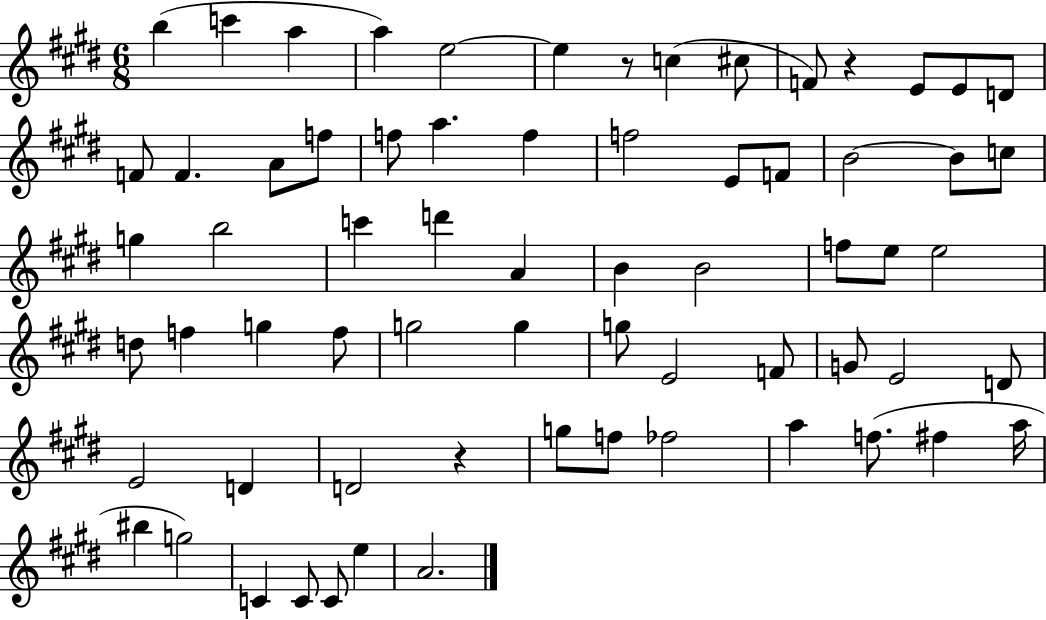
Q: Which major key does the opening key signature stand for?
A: E major